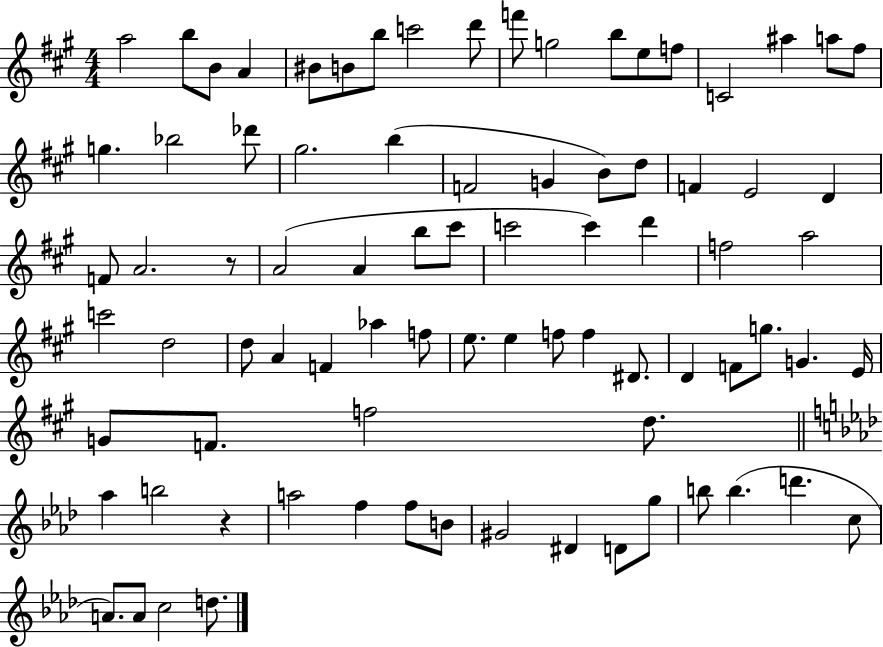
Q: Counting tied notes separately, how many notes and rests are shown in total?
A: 82